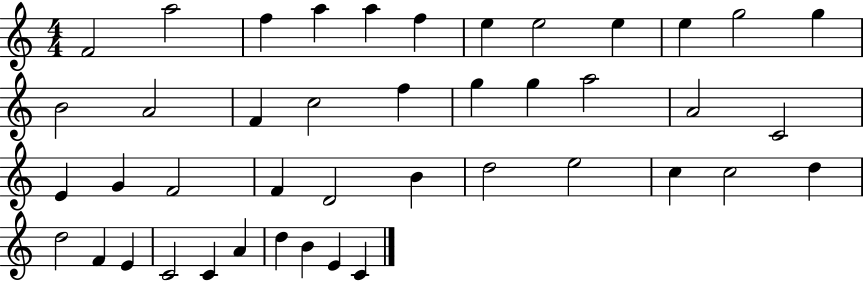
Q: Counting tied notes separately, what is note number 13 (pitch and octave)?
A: B4